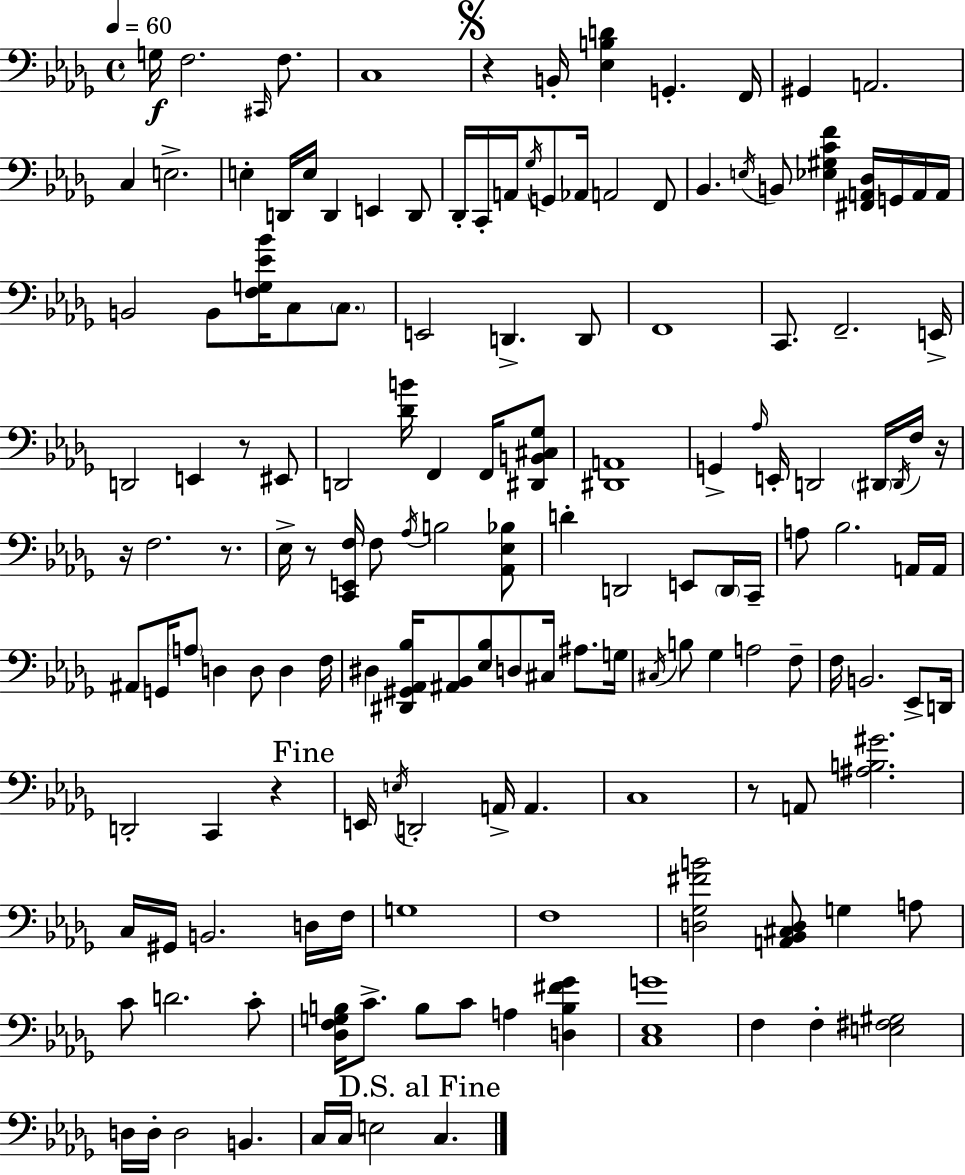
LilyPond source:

{
  \clef bass
  \time 4/4
  \defaultTimeSignature
  \key bes \minor
  \tempo 4 = 60
  g16\f f2. \grace { cis,16 } f8. | c1 | \mark \markup { \musicglyph "scripts.segno" } r4 b,16-. <ees b d'>4 g,4.-. f,16 | gis,4 a,2. | \break c4 e2.-> | e4-. d,16 e16 d,4 e,4 d,8 | des,16-. c,16-. a,16 \acciaccatura { ges16 } g,8 aes,16 a,2 f,8 | bes,4. \acciaccatura { e16 } b,8 <ees gis c' f'>4 <fis, a, des>16 g,16 a,16 a,16 | \break b,2 b,8 <f g ees' bes'>16 c8 \parenthesize c8. | e,2 d,4.-> d,8 | f,1 | c,8. f,2.-- e,16-> | \break d,2 e,4 r8 eis,8 | d,2 <des' b'>16 f,4 f,16 <dis, b, cis ges>8 | <dis, a,>1 | g,4-> \grace { aes16 } e,16-. d,2 \parenthesize dis,16 \acciaccatura { dis,16 } f16 r16 | \break r16 f2. r8. | ees16-> r8 <c, e, f>16 f8 \acciaccatura { aes16 } b2 <aes, ees bes>8 | d'4-. d,2 e,8 \parenthesize d,16 c,16-- | a8 bes2. a,16 a,16 | \break ais,8 g,16 \parenthesize a8 d4 d8 d4 f16 | dis4 <dis, gis, aes, bes>16 <ais, bes,>8 <ees bes>8 d8 cis16 ais8. g16 | \acciaccatura { cis16 } b8 ges4 a2 f8-- | f16 b,2. ees,8-> d,16 | \break d,2-. c,4 r4 | \once \override Score.RehearsalMark.break-visibility = #begin-of-line-invisible \once \override Score.RehearsalMark.self-alignment-X = #RIGHT \mark "Fine" e,16 \acciaccatura { e16 } d,2-. a,16-> a,4. | c1 | r8 a,8 <ais b gis'>2. | \break c16 gis,16 b,2. d16 f16 | g1 | f1 | <d ges fis' b'>2 <a, bes, cis d>8 g4 a8 | \break c'8 d'2. c'8-. | <des f g b>16 c'8.-> b8 c'8 a4 <d b fis' ges'>4 | <c ees g'>1 | f4 f4-. <e fis gis>2 | \break d16 d16-. d2 b,4. | c16 c16 e2 c4. | \once \override Score.RehearsalMark.break-visibility = #begin-of-line-invisible \once \override Score.RehearsalMark.self-alignment-X = #RIGHT \mark "D.S. al Fine" \bar "|."
}